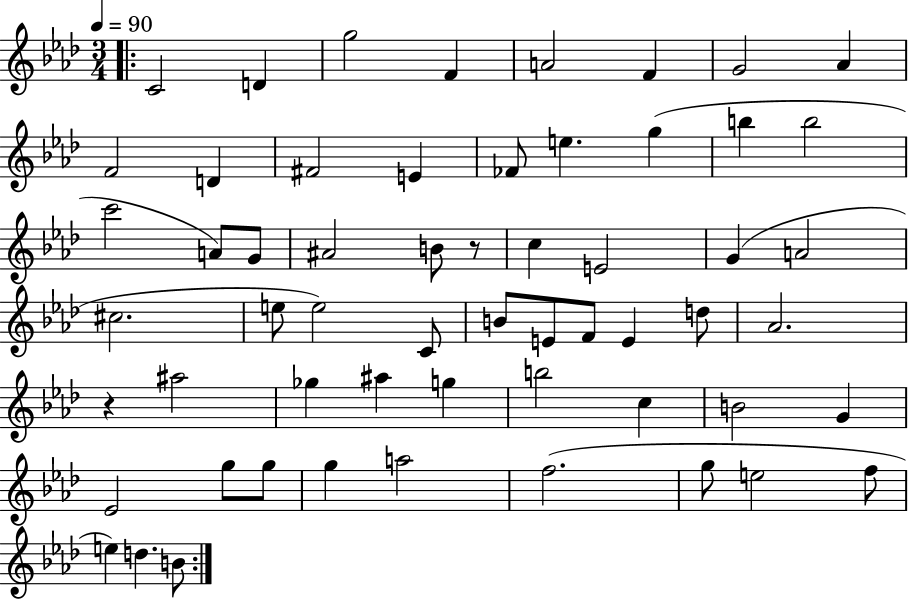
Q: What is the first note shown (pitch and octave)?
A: C4